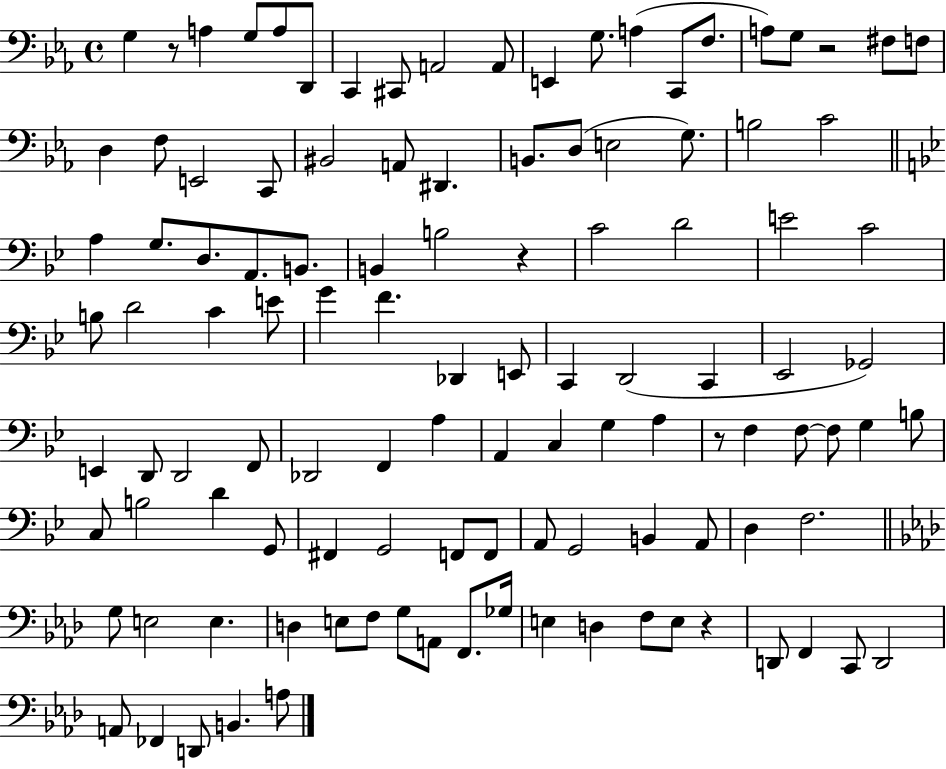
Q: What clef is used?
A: bass